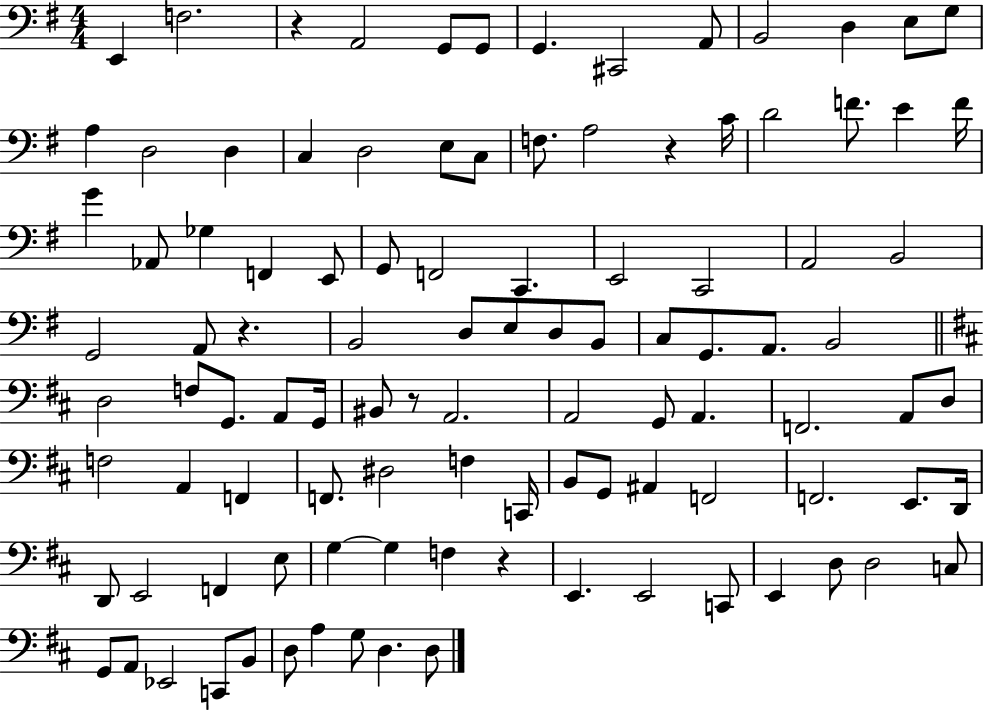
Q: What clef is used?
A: bass